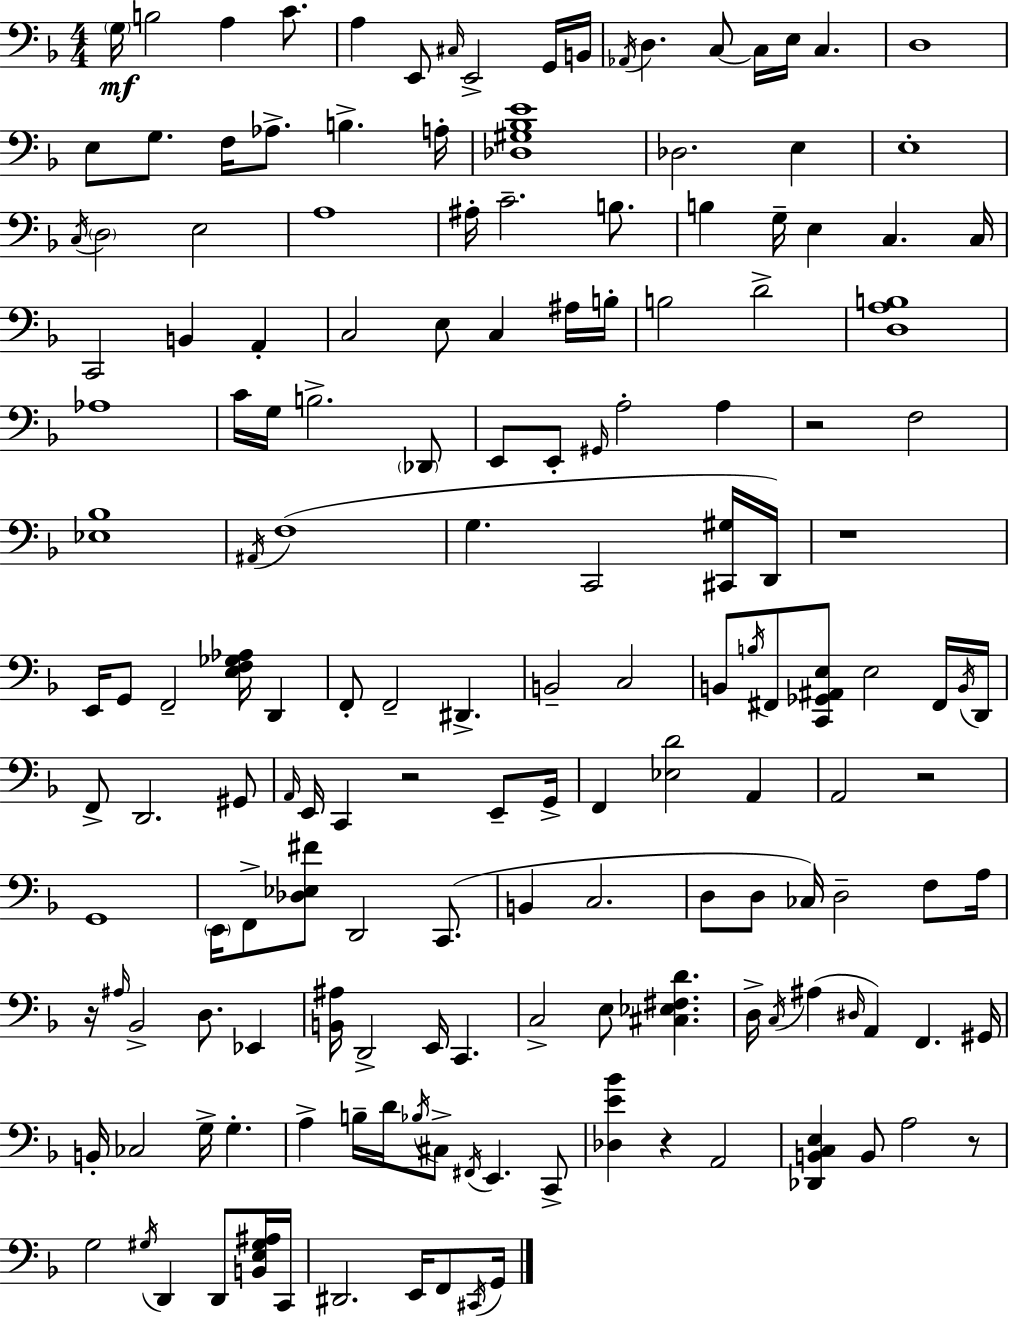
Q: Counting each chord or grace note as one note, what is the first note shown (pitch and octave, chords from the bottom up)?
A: G3